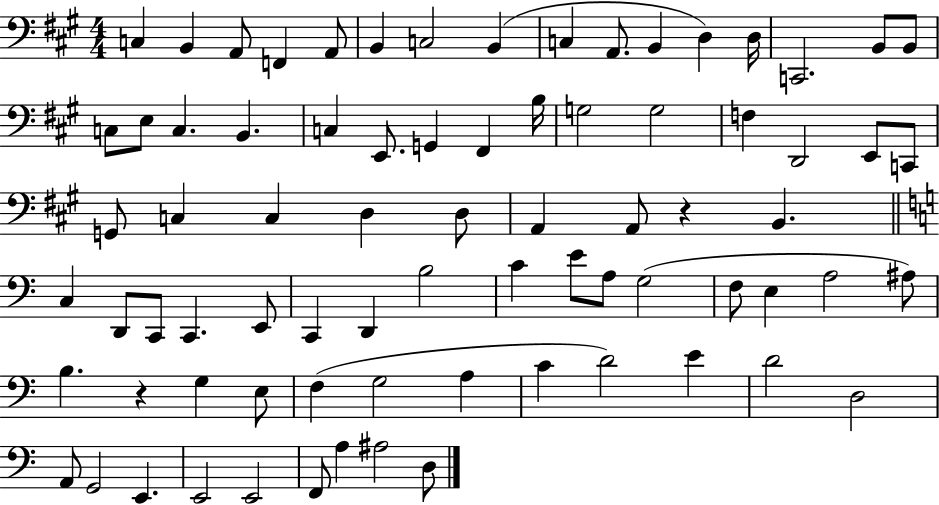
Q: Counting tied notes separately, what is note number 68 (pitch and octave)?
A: G2